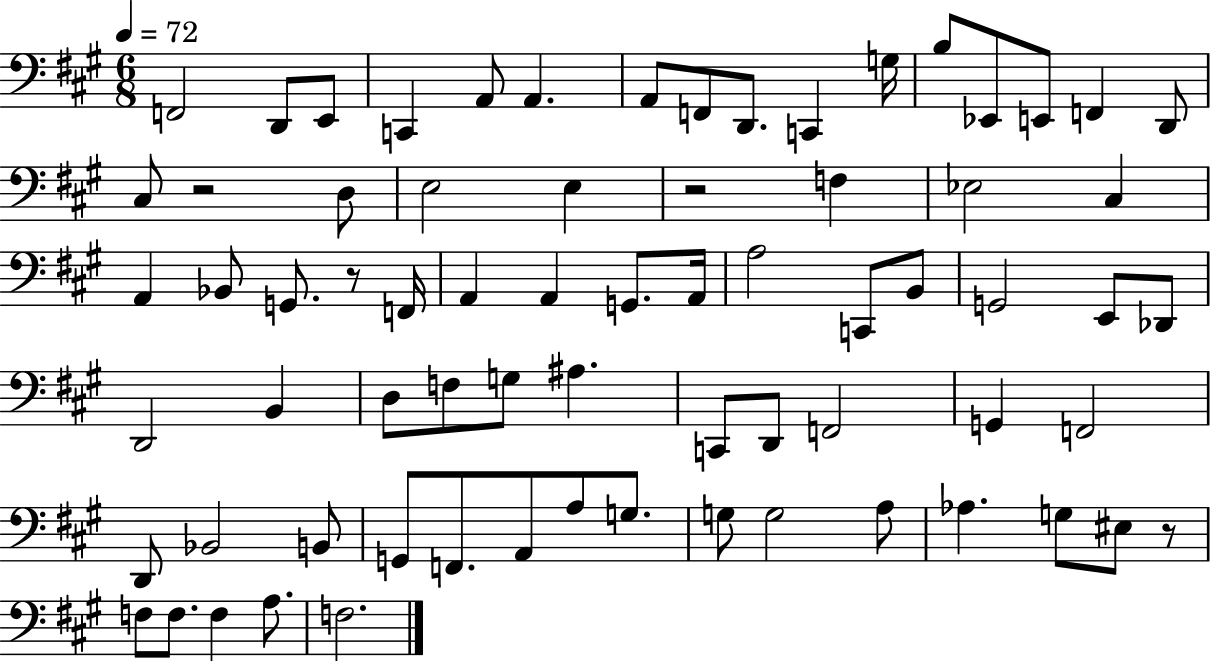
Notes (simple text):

F2/h D2/e E2/e C2/q A2/e A2/q. A2/e F2/e D2/e. C2/q G3/s B3/e Eb2/e E2/e F2/q D2/e C#3/e R/h D3/e E3/h E3/q R/h F3/q Eb3/h C#3/q A2/q Bb2/e G2/e. R/e F2/s A2/q A2/q G2/e. A2/s A3/h C2/e B2/e G2/h E2/e Db2/e D2/h B2/q D3/e F3/e G3/e A#3/q. C2/e D2/e F2/h G2/q F2/h D2/e Bb2/h B2/e G2/e F2/e. A2/e A3/e G3/e. G3/e G3/h A3/e Ab3/q. G3/e E#3/e R/e F3/e F3/e. F3/q A3/e. F3/h.